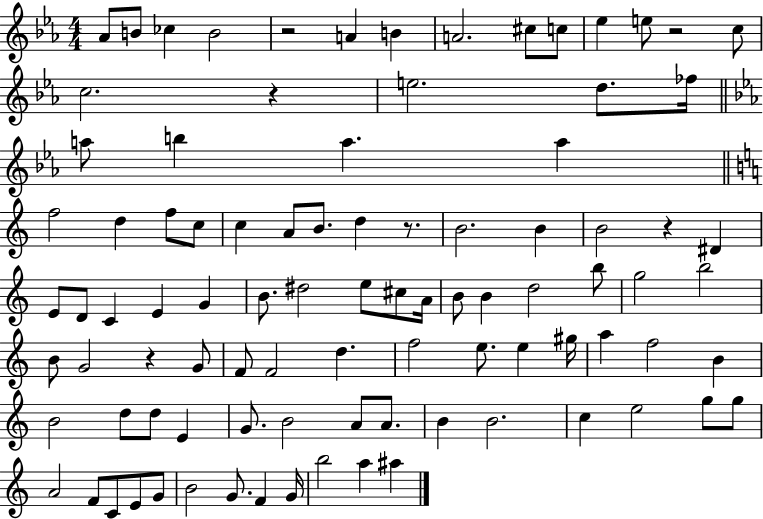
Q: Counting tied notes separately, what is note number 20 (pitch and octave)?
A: A5